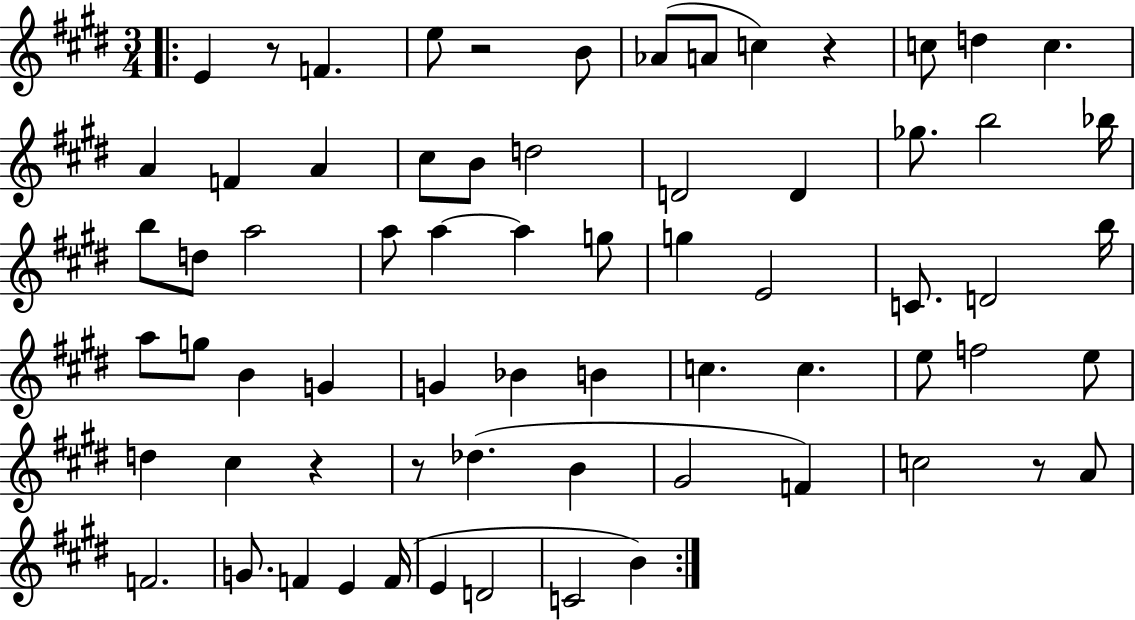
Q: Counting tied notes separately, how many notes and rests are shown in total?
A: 68